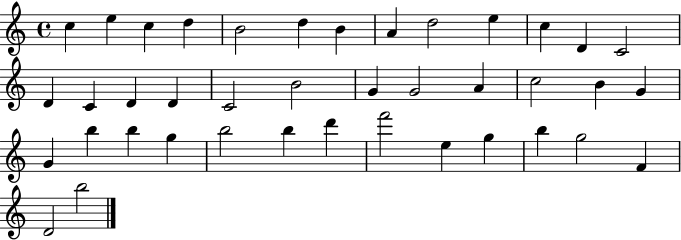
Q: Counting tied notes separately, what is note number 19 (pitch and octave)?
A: B4